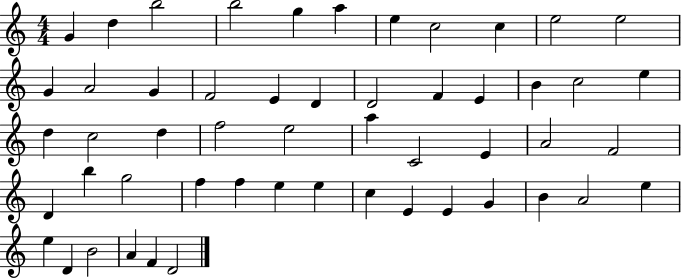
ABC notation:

X:1
T:
M:4/4
L:1/8
K:C
G2 d2 b4 | b4 g2 a2 | e2 c4 c2 | e4 e4 |
G2 A4 G2 | F4 E2 D2 | D4 F2 E2 | B2 c4 e2 |
d2 c4 d2 | f4 e4 | a2 C4 E2 | A4 F4 |
D2 b2 g4 | f2 f2 e2 e2 | c2 E2 E2 G2 | B2 A4 e2 |
e2 D2 B4 | A2 F2 D4 |]